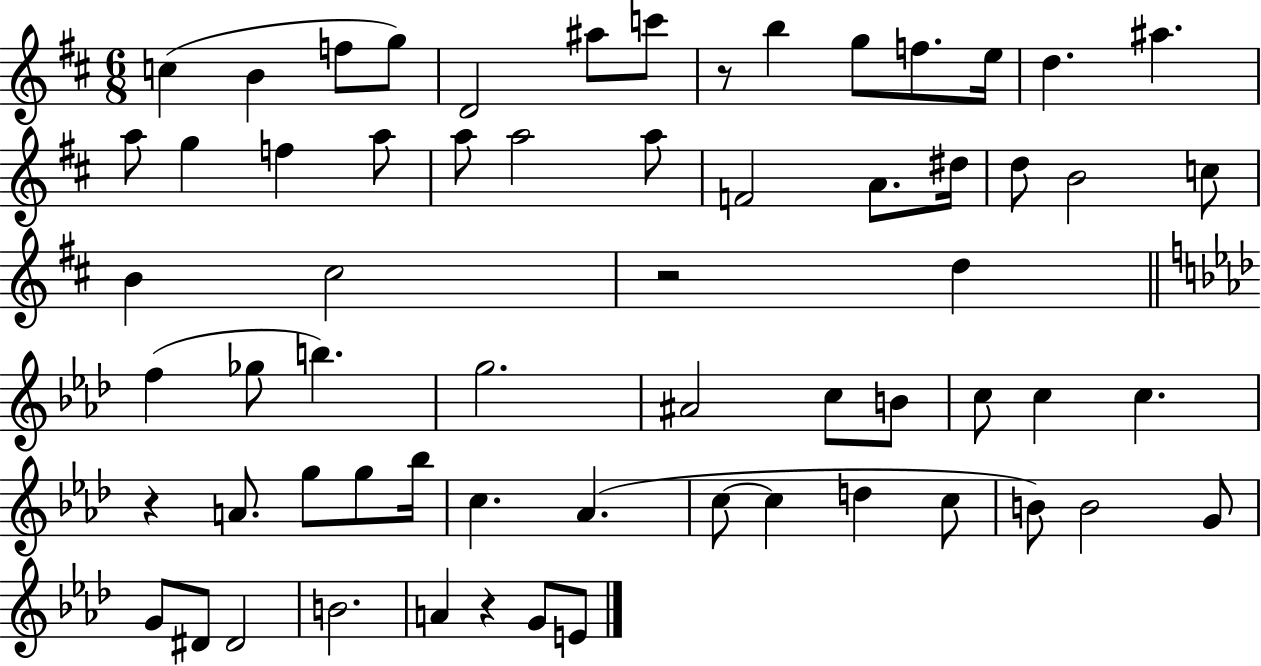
{
  \clef treble
  \numericTimeSignature
  \time 6/8
  \key d \major
  c''4( b'4 f''8 g''8) | d'2 ais''8 c'''8 | r8 b''4 g''8 f''8. e''16 | d''4. ais''4. | \break a''8 g''4 f''4 a''8 | a''8 a''2 a''8 | f'2 a'8. dis''16 | d''8 b'2 c''8 | \break b'4 cis''2 | r2 d''4 | \bar "||" \break \key aes \major f''4( ges''8 b''4.) | g''2. | ais'2 c''8 b'8 | c''8 c''4 c''4. | \break r4 a'8. g''8 g''8 bes''16 | c''4. aes'4.( | c''8~ c''4 d''4 c''8 | b'8) b'2 g'8 | \break g'8 dis'8 dis'2 | b'2. | a'4 r4 g'8 e'8 | \bar "|."
}